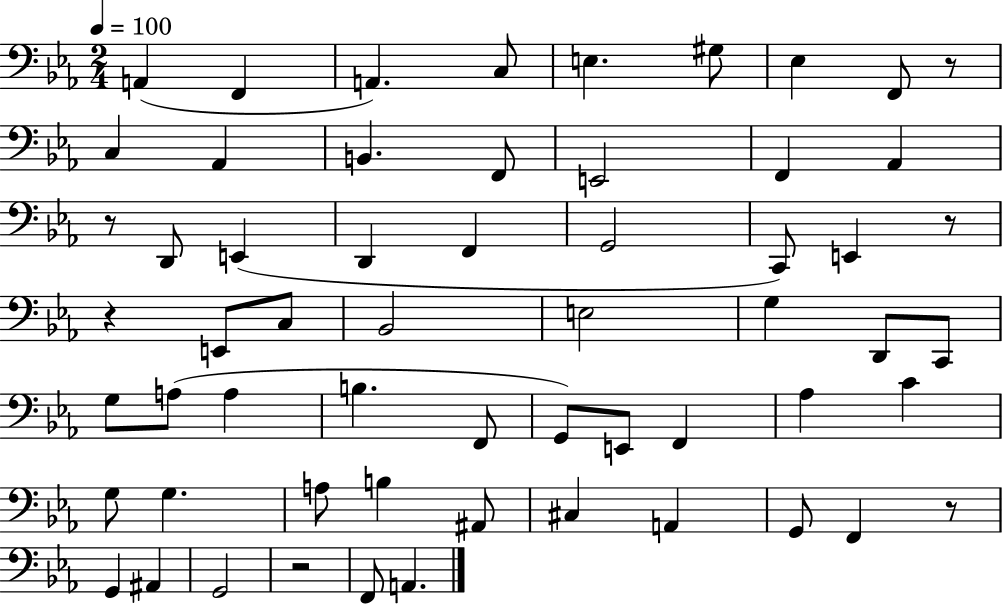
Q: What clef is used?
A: bass